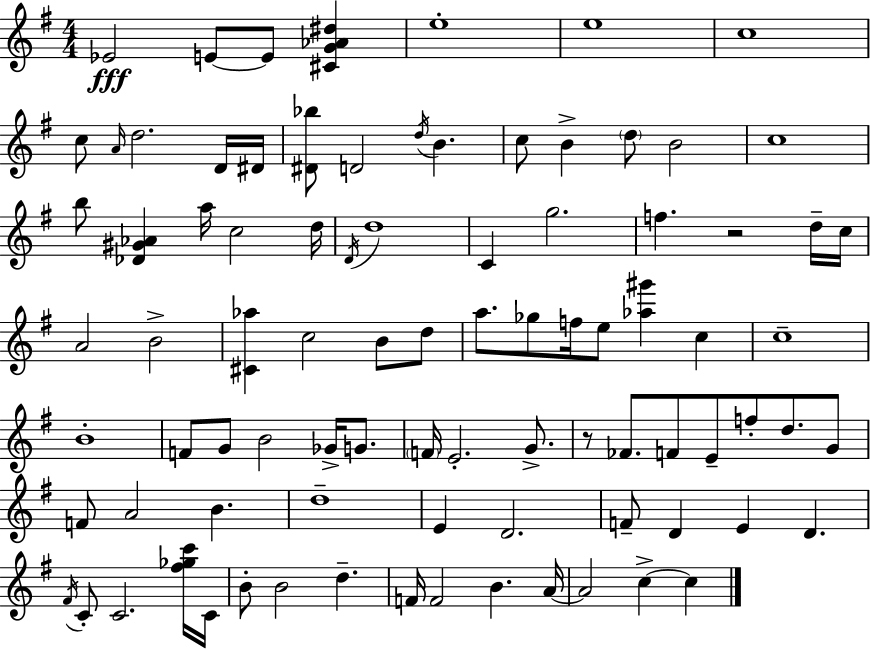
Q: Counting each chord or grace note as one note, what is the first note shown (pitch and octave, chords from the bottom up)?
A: Eb4